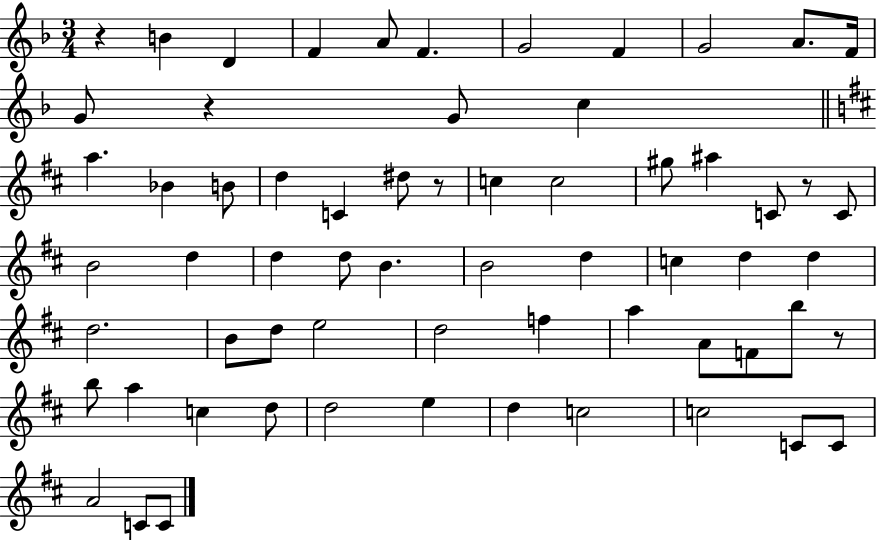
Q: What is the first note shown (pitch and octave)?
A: B4